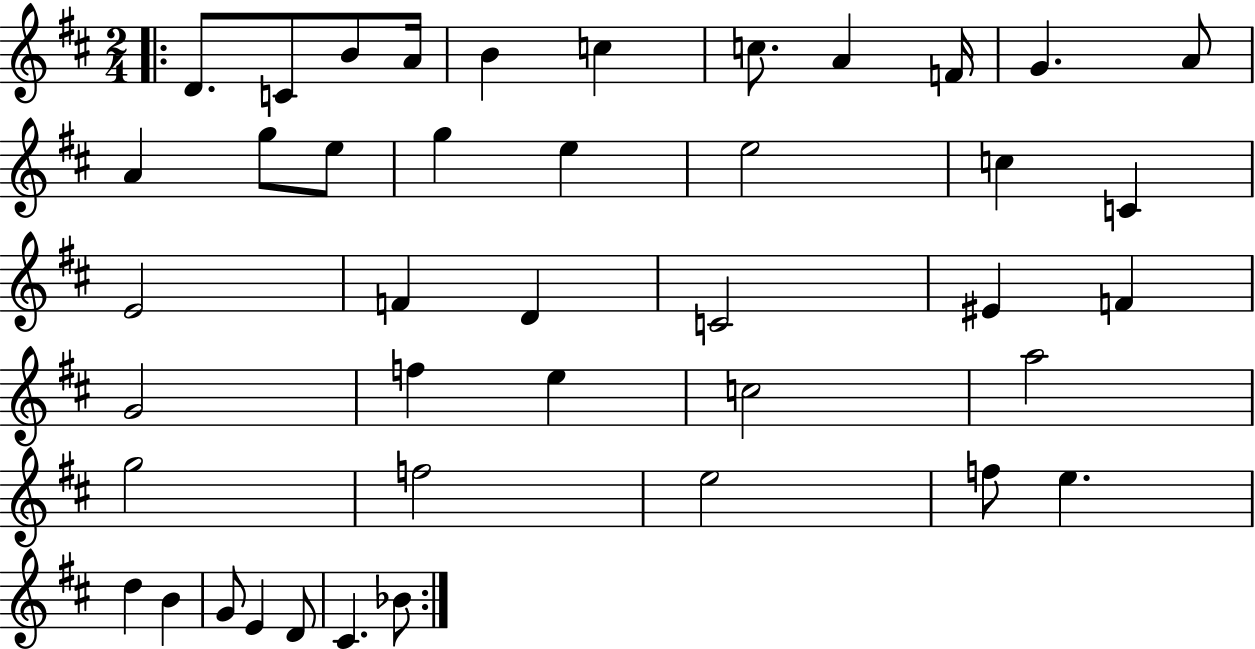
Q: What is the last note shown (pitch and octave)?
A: Bb4